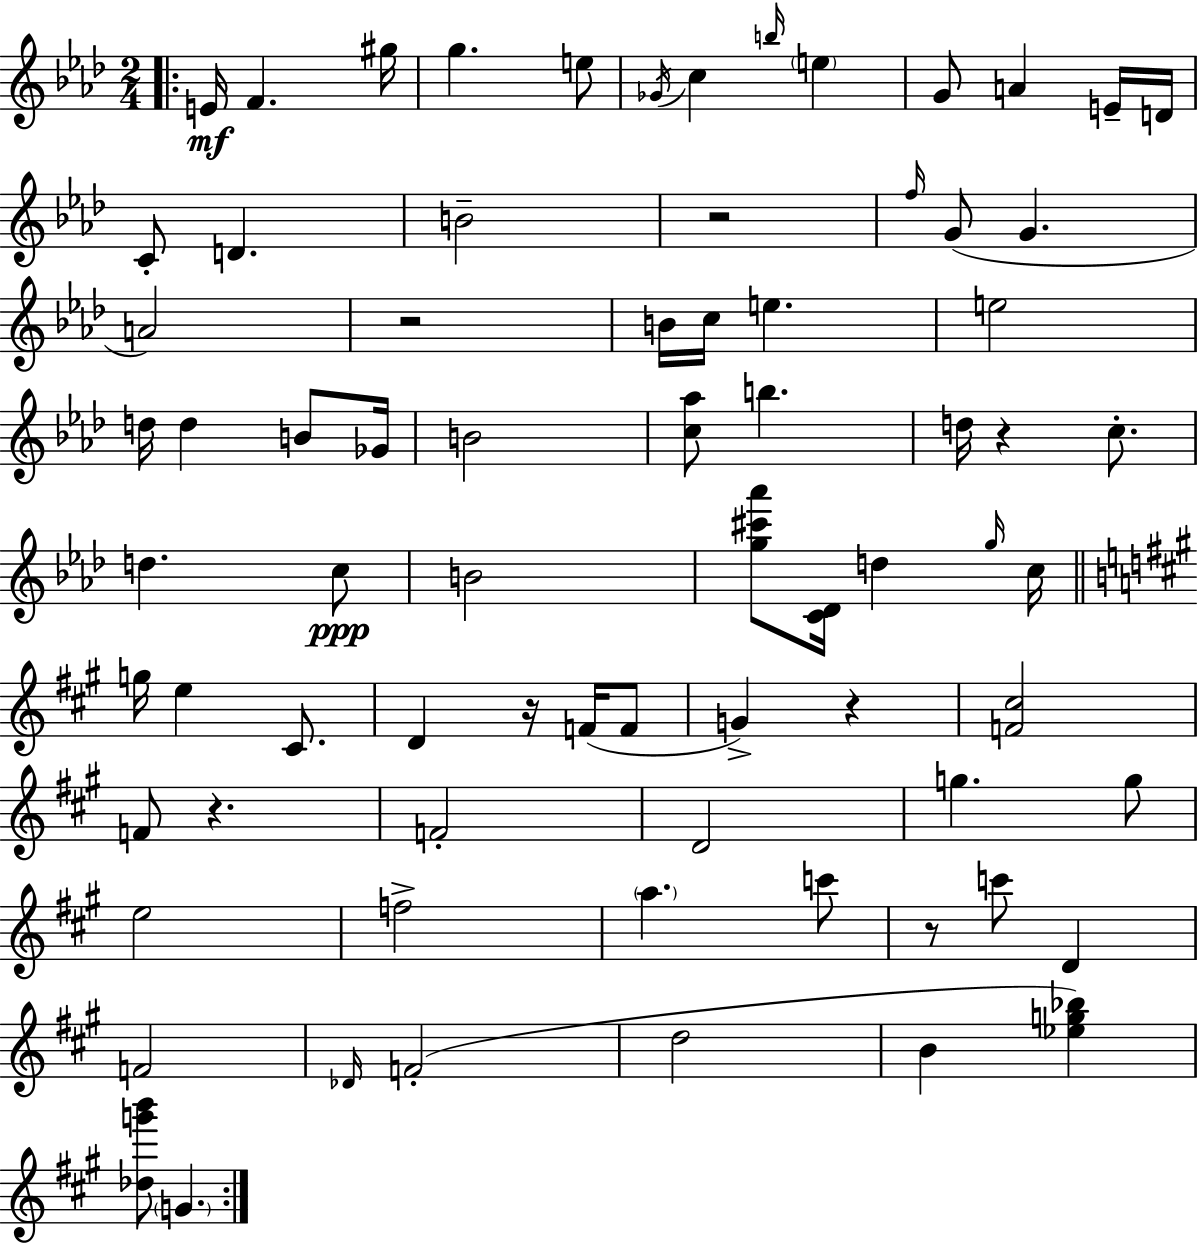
X:1
T:
M:2/4
L:1/8
K:Ab
|: !mf!=E/2 F3 ^g/2 | g3 =e | {/_G/2} c2 {=b/2} =e2 | G =A2 !tenuto!=E/2 =D/2 |
.C =D3 | !tenuto!=B4 | z4 | {f/2} (G G3 |
=A4) | z4 | =B/2 c/2 =e3 | =e4 |
=d/2 =d2 =B _G/2 | =B4 | [ca] =b3 | =d/2 z2 .c3/2 |
=d3 !ppp!c | =B4 | [g^c'a'] [=CD]/2 =d2 {g/2} =c/2 ||
K:A
=g/2 e2 C3/2 | D2 z/2 (=F/2 =F | !accent!=G2) z2 | [=Fc]4 |
=F z3 | .=F4 | D4 | =g3 =g |
e4 | !accent!=f4 | a3 =c' | z =c' D2 |
=F4 | {_D/2} (.=F4 | d4 | B2 [_e=g_b]2) |
[_d=g'b'] =G3 :|